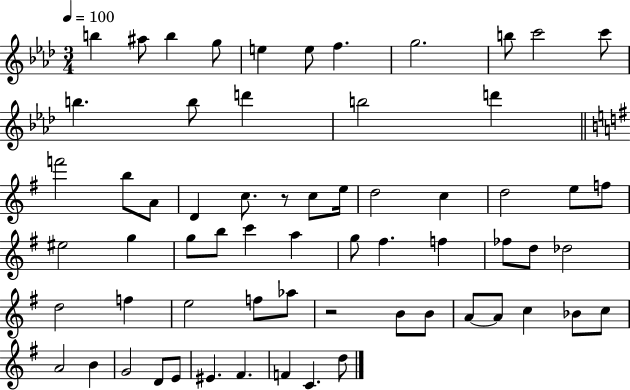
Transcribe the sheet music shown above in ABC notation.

X:1
T:
M:3/4
L:1/8
Q:1/4=100
K:Ab
=b2 ^a =b2 g | =e2 =e f3 | g6 | =b c'4 c' |
=b3 =b =d'2 | =b4 =d'2 ||
K:Em
=f'4 b A | D2 c3/2 z c e/2 | d4 c2 | d4 e =f |
^e4 g2 | g b c'2 a2 | g f3 =f2 | _f d _d4 |
d4 =f2 | e4 =f _a | z4 B B | A- A c2 _B c |
A4 B2 | G4 D E | ^E3 F3 | =F2 C3 d |]